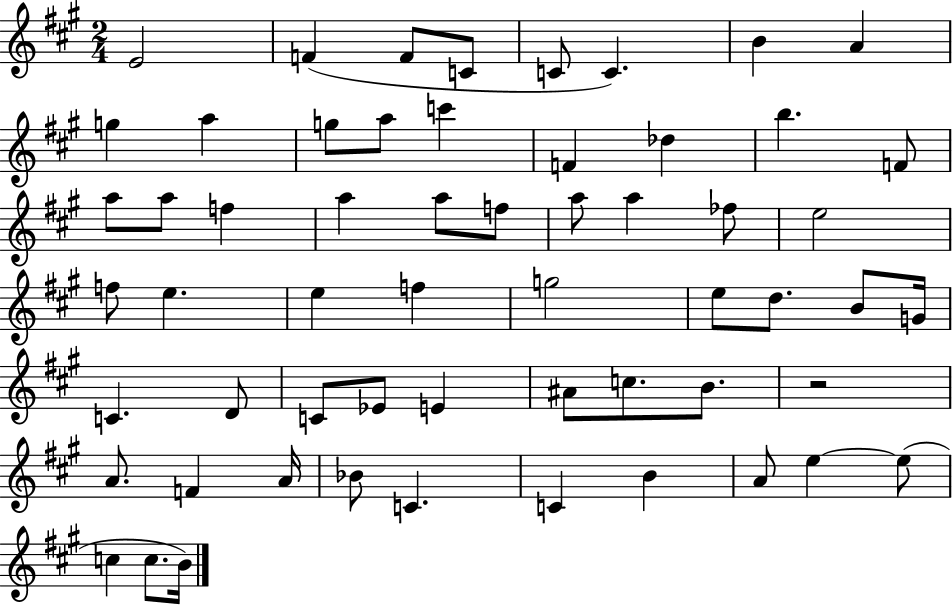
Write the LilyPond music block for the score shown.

{
  \clef treble
  \numericTimeSignature
  \time 2/4
  \key a \major
  e'2 | f'4( f'8 c'8 | c'8 c'4.) | b'4 a'4 | \break g''4 a''4 | g''8 a''8 c'''4 | f'4 des''4 | b''4. f'8 | \break a''8 a''8 f''4 | a''4 a''8 f''8 | a''8 a''4 fes''8 | e''2 | \break f''8 e''4. | e''4 f''4 | g''2 | e''8 d''8. b'8 g'16 | \break c'4. d'8 | c'8 ees'8 e'4 | ais'8 c''8. b'8. | r2 | \break a'8. f'4 a'16 | bes'8 c'4. | c'4 b'4 | a'8 e''4~ e''8( | \break c''4 c''8. b'16) | \bar "|."
}